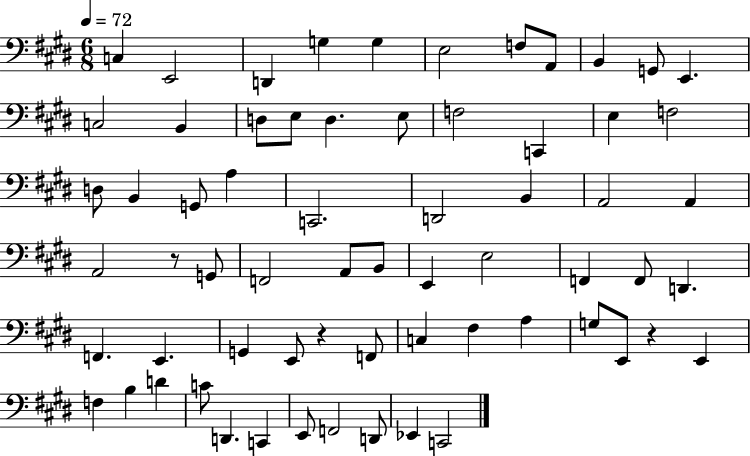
C3/q E2/h D2/q G3/q G3/q E3/h F3/e A2/e B2/q G2/e E2/q. C3/h B2/q D3/e E3/e D3/q. E3/e F3/h C2/q E3/q F3/h D3/e B2/q G2/e A3/q C2/h. D2/h B2/q A2/h A2/q A2/h R/e G2/e F2/h A2/e B2/e E2/q E3/h F2/q F2/e D2/q. F2/q. E2/q. G2/q E2/e R/q F2/e C3/q F#3/q A3/q G3/e E2/e R/q E2/q F3/q B3/q D4/q C4/e D2/q. C2/q E2/e F2/h D2/e Eb2/q C2/h